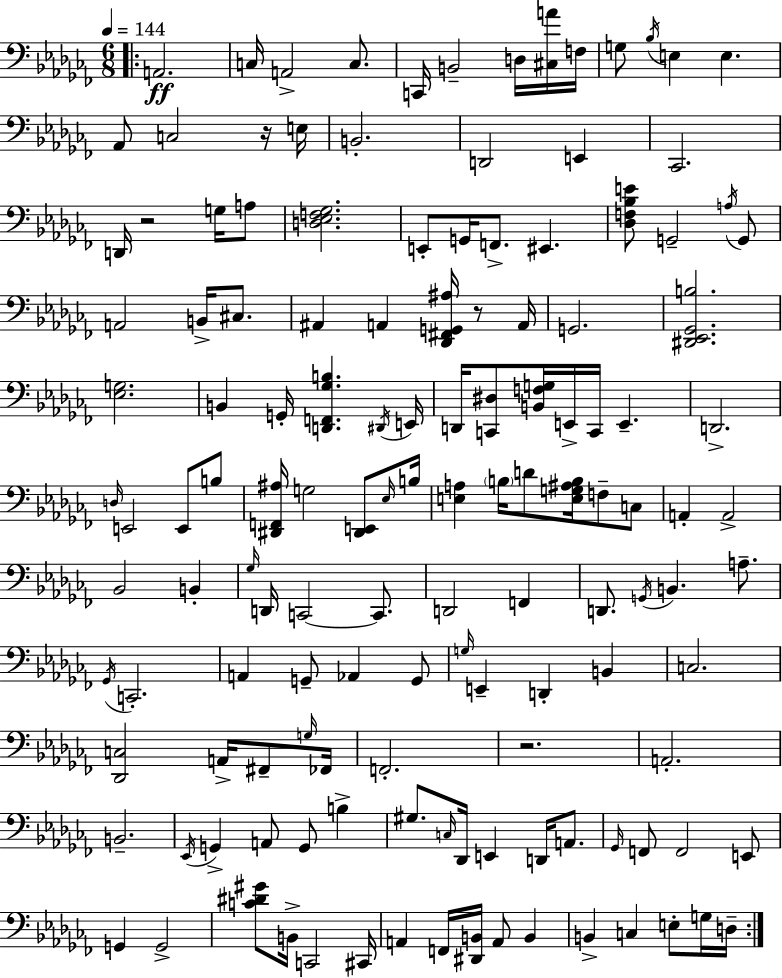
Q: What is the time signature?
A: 6/8